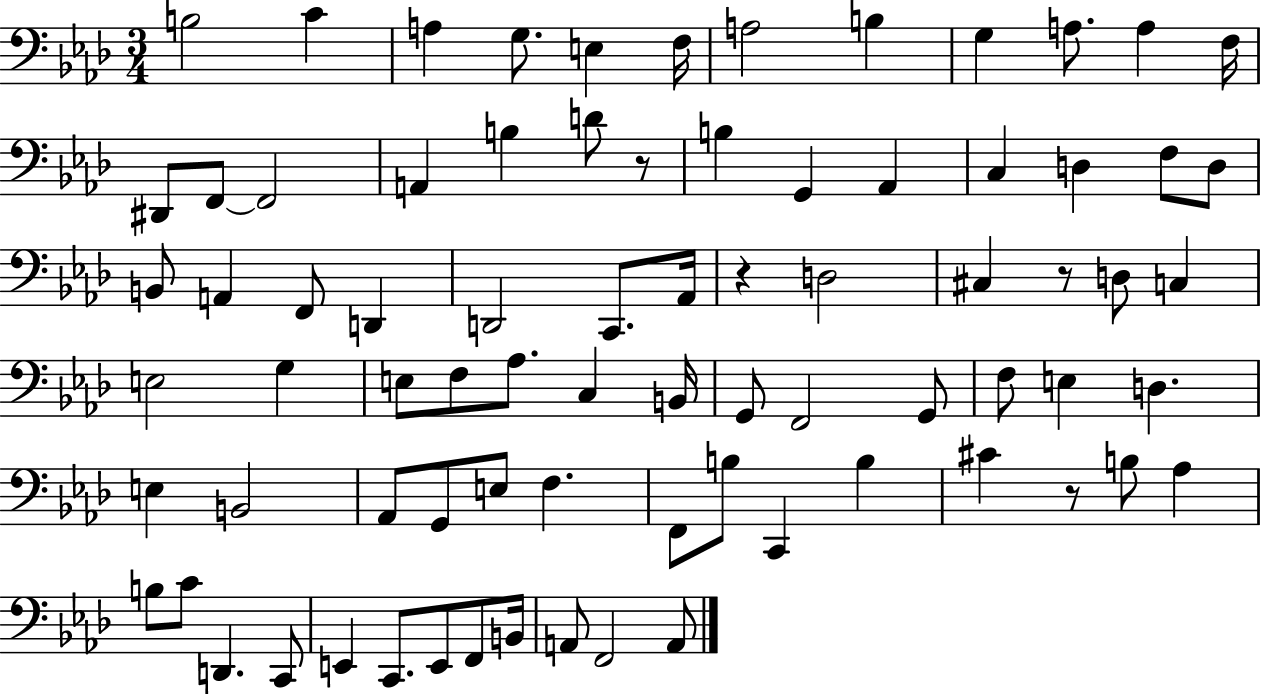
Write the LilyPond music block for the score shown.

{
  \clef bass
  \numericTimeSignature
  \time 3/4
  \key aes \major
  b2 c'4 | a4 g8. e4 f16 | a2 b4 | g4 a8. a4 f16 | \break dis,8 f,8~ f,2 | a,4 b4 d'8 r8 | b4 g,4 aes,4 | c4 d4 f8 d8 | \break b,8 a,4 f,8 d,4 | d,2 c,8. aes,16 | r4 d2 | cis4 r8 d8 c4 | \break e2 g4 | e8 f8 aes8. c4 b,16 | g,8 f,2 g,8 | f8 e4 d4. | \break e4 b,2 | aes,8 g,8 e8 f4. | f,8 b8 c,4 b4 | cis'4 r8 b8 aes4 | \break b8 c'8 d,4. c,8 | e,4 c,8. e,8 f,8 b,16 | a,8 f,2 a,8 | \bar "|."
}